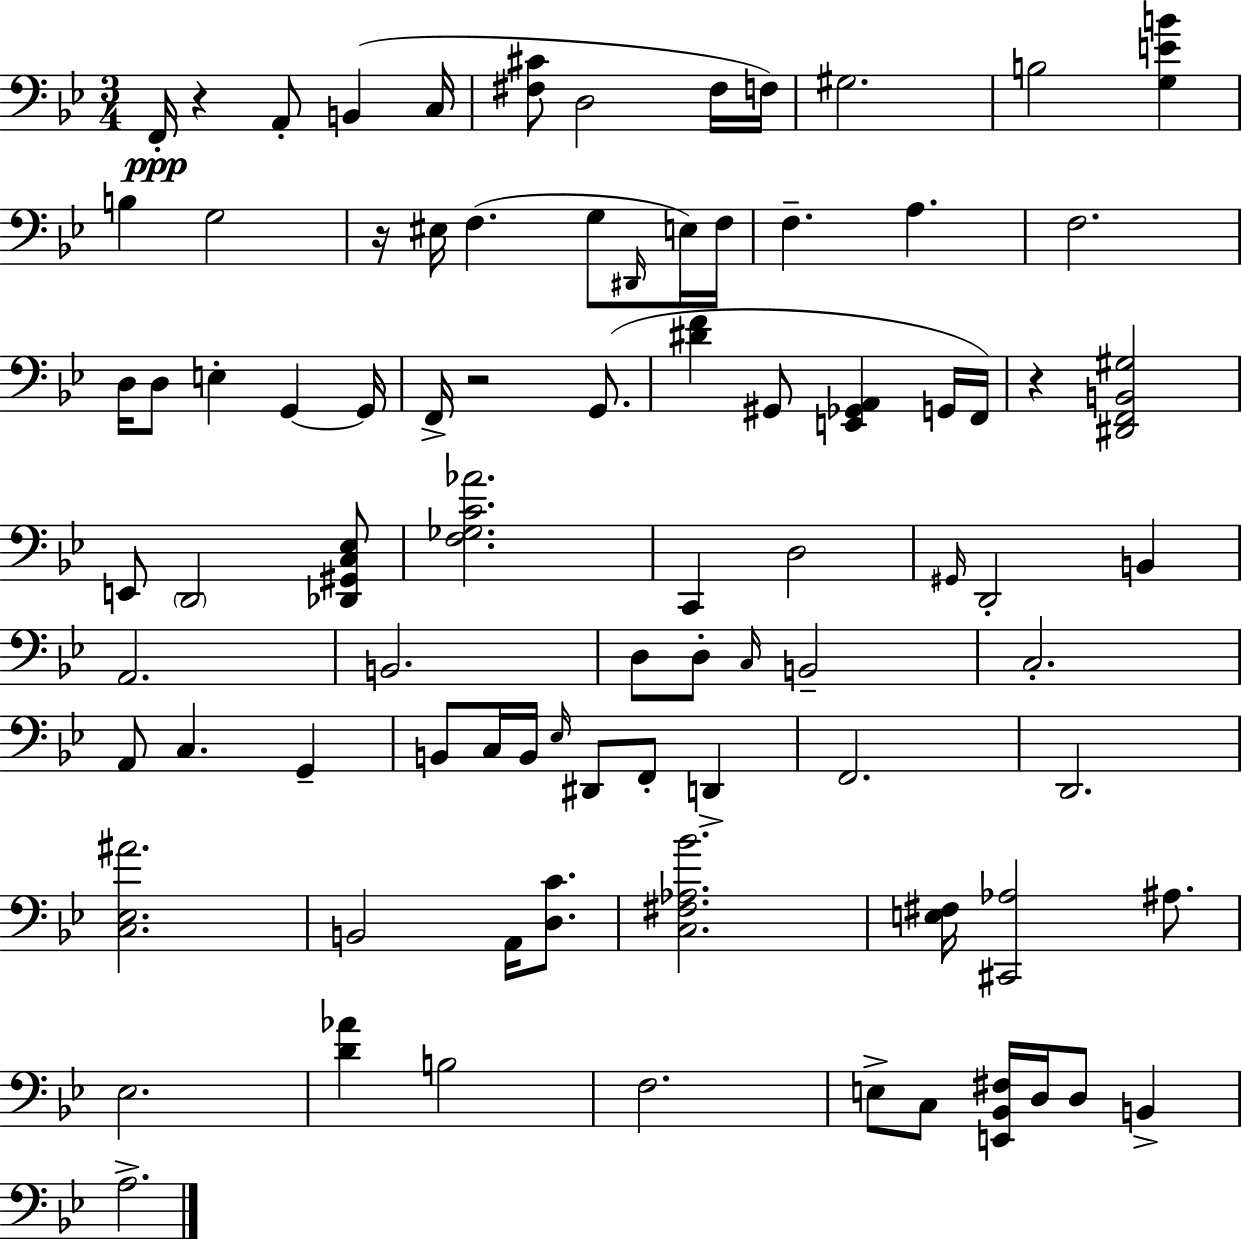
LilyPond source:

{
  \clef bass
  \numericTimeSignature
  \time 3/4
  \key bes \major
  f,16-.\ppp r4 a,8-. b,4( c16 | <fis cis'>8 d2 fis16 f16) | gis2. | b2 <g e' b'>4 | \break b4 g2 | r16 eis16 f4.( g8 \grace { dis,16 } e16) f16 | f4.-- a4. | f2. | \break d16 d8 e4-. g,4~ g,16 | f,16-> r2 g,8.( | <dis' f'>4 gis,8 <e, ges, a,>4 g,16 f,16) | r4 <dis, f, b, gis>2 | \break e,8 \parenthesize d,2 <des, gis, c ees>8 | <f ges c' aes'>2. | c,4 d2 | \grace { gis,16 } d,2-. b,4 | \break a,2. | b,2. | d8 d8-. \grace { c16 } b,2-- | c2.-. | \break a,8 c4. g,4-- | b,8 c16 b,16 \grace { ees16 } dis,8 f,8-. d,4-> | f,2. | d,2. | \break <c ees ais'>2. | b,2 a,16 <d c'>8. | <c fis aes bes'>2. | <e fis>16 <cis, aes>2 ais8. | \break ees2. | <d' aes'>4 b2 | f2. | e8-> c8 <e, bes, fis>16 d16 d8 b,4-> | \break a2.-> | \bar "|."
}